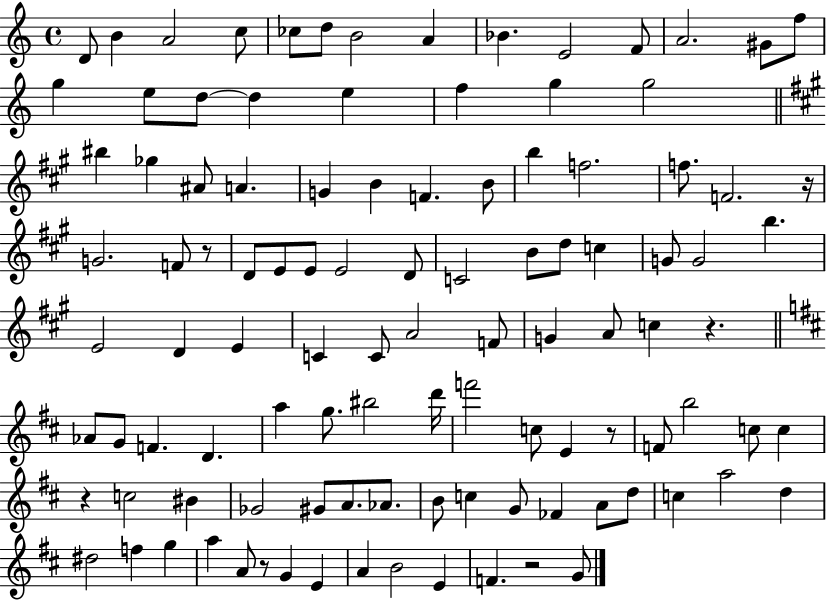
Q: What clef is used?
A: treble